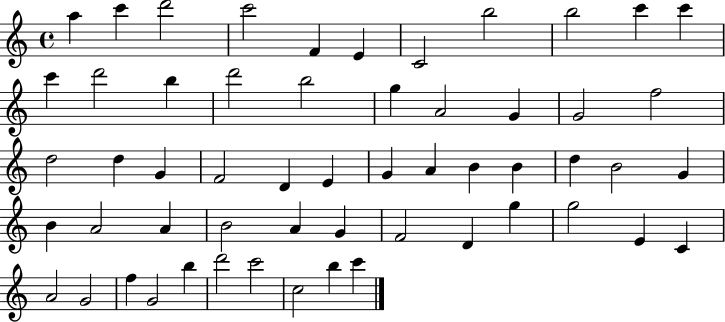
A5/q C6/q D6/h C6/h F4/q E4/q C4/h B5/h B5/h C6/q C6/q C6/q D6/h B5/q D6/h B5/h G5/q A4/h G4/q G4/h F5/h D5/h D5/q G4/q F4/h D4/q E4/q G4/q A4/q B4/q B4/q D5/q B4/h G4/q B4/q A4/h A4/q B4/h A4/q G4/q F4/h D4/q G5/q G5/h E4/q C4/q A4/h G4/h F5/q G4/h B5/q D6/h C6/h C5/h B5/q C6/q